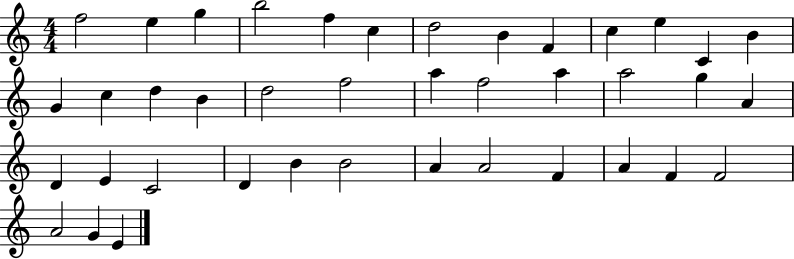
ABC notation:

X:1
T:
M:4/4
L:1/8
K:C
f4 e2 g2 | b4 f2 c2 | d4 B2 F2 | c2 e2 C2 B2 |
G2 c2 d2 B2 | d4 f4 | a2 f4 a2 | a4 g2 A2 |
D2 E2 C4 | D2 B2 B4 | A2 A4 F2 | A2 F2 F4 |
A4 G2 E2 |]